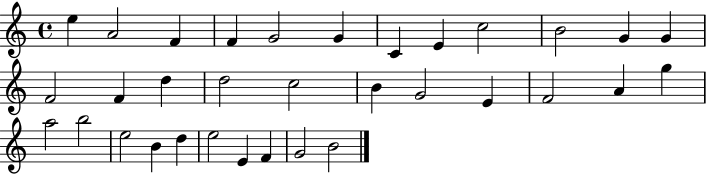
{
  \clef treble
  \time 4/4
  \defaultTimeSignature
  \key c \major
  e''4 a'2 f'4 | f'4 g'2 g'4 | c'4 e'4 c''2 | b'2 g'4 g'4 | \break f'2 f'4 d''4 | d''2 c''2 | b'4 g'2 e'4 | f'2 a'4 g''4 | \break a''2 b''2 | e''2 b'4 d''4 | e''2 e'4 f'4 | g'2 b'2 | \break \bar "|."
}